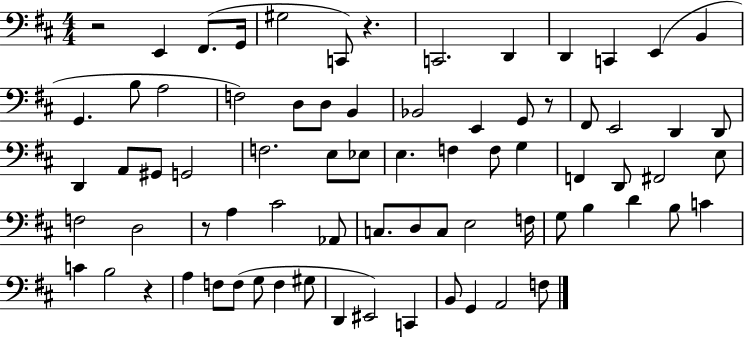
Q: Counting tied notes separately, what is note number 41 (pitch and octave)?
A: F3